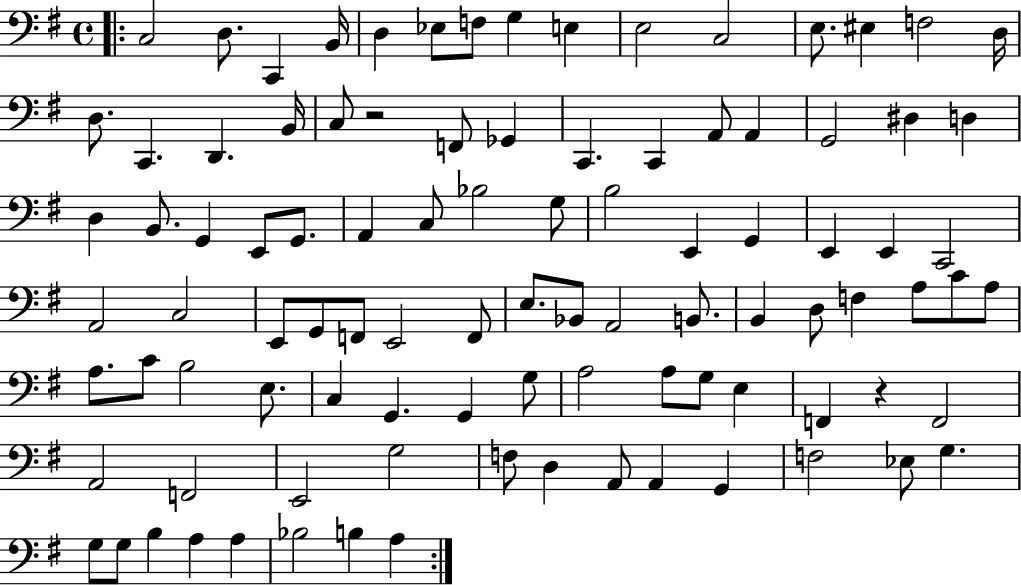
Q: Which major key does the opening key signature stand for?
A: G major